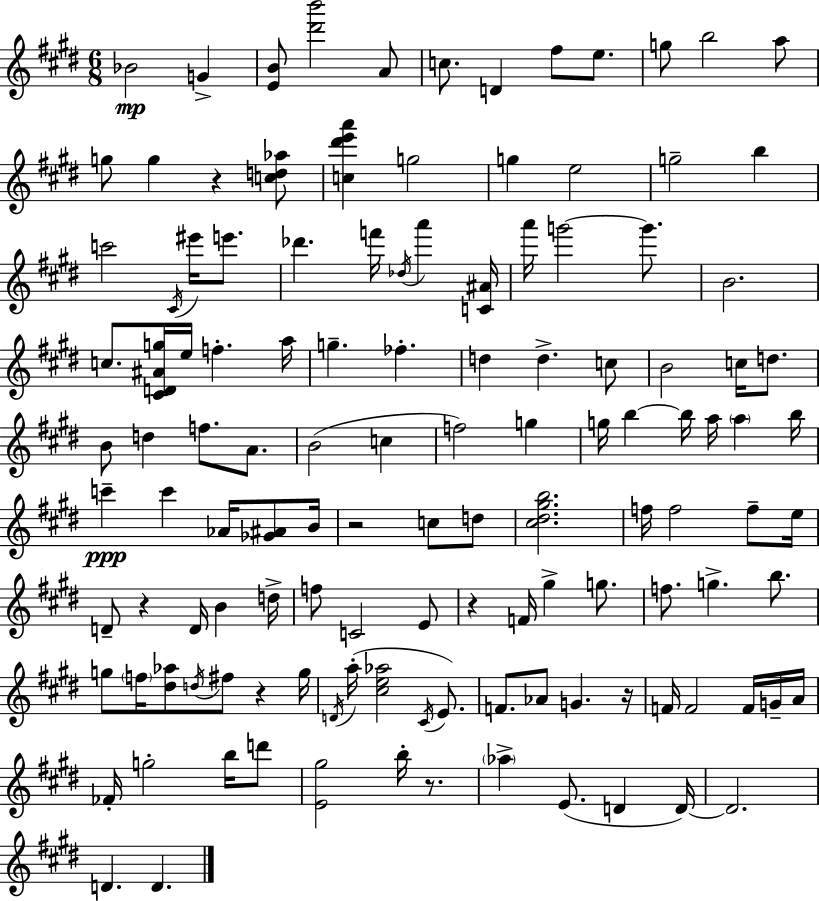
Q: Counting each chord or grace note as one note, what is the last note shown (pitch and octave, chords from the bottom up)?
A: D4